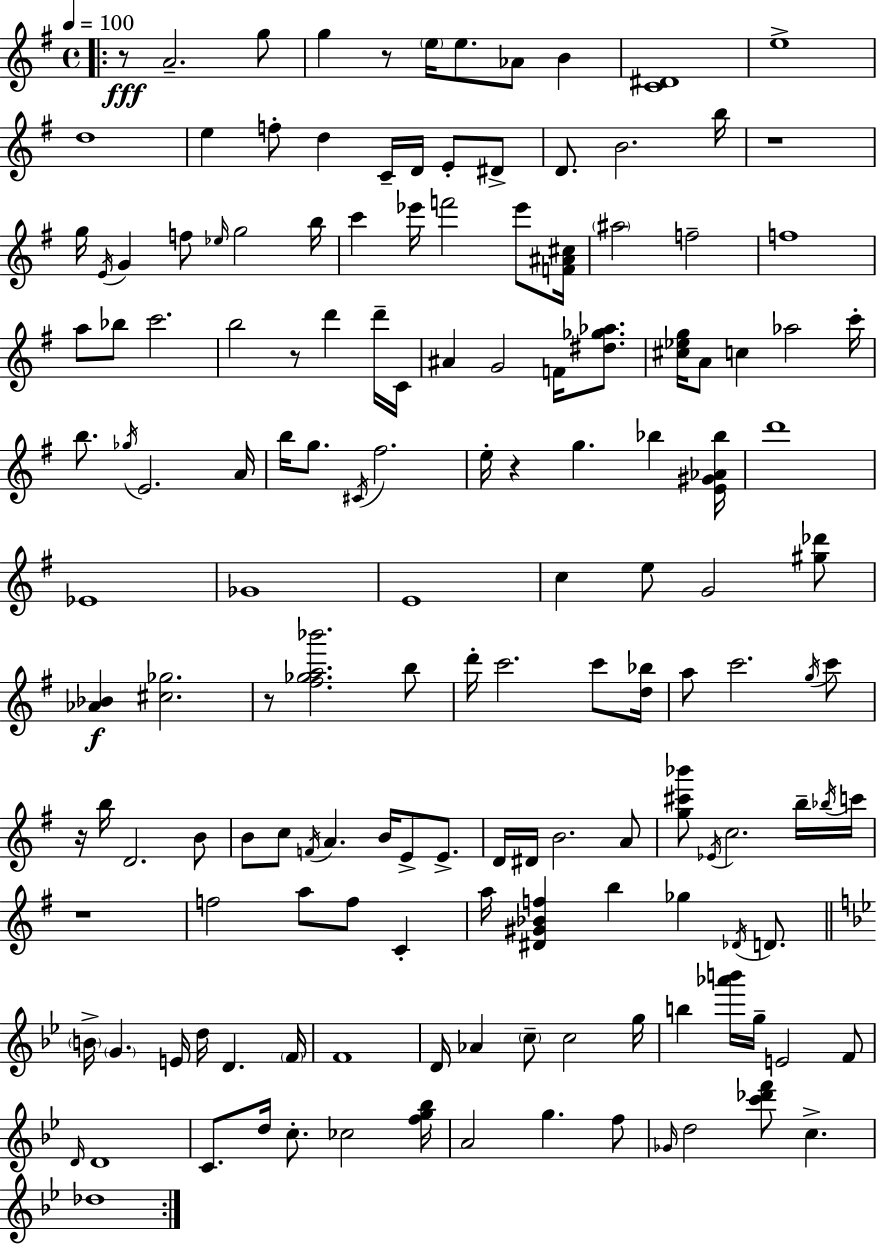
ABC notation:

X:1
T:
M:C
L:1/8
Q:1/4=100
K:G
|: !fff!z !tenuto!A6 g | g2 z e/2 e3/2 _A B2 | [C^D]8 | !accent!e8 |
d8 | e2 .=f d2 !tenuto!C/2 D/2 .E !accent!^D | D3/2 B6 b/2 | z8 |
g/2 {/E/2} G2 =f {_e/2} g4 b/2 | c'2 _e'/2 =f'4 _e' [=F^A^c]/2 | ^a4 !tenuto!=f4 | =f8 |
a _b c'6 | b4 z d'2 !tenuto!d'/2 C/2 | ^A2 G4 =F/2 [^d_g_a]3/2 | [^c_eg]/2 A =c2 _a4 .=c'/2 |
b3/2 {/_g/2} E6 A/2 | b/2 g3/2 {/^C/2} f6 | .e/2 z2 g3 _b2 [E^G_A_b]/2 | d'8 |
_E8 | _G8 | E8 | c2 e G4 [^g_d'] |
!f![_A_B]2 [^c_g]6 | z [f_ga_b']6 =b | .d'/2 c'6 c' [d_b]/2 | a c'6 {/g/2} c' |
z/2 b/2 D6 B | B c {/=F/2} A3 B/2 !accent!E !accent!E3/2 | D/2 ^D/2 B6 A | [g^c'_b'] {/_E/2} =c6 !tenuto!=b/2 {/_b/2} =c'/2 |
z8 | =f4 a =f .C2 | a/2 [^D^G_B=f]2 =b2 _g2 {/_D/2} =D3/2 ||
K:Bb
!accent!=B/2 G3 =E/2 d/2 D3 F/2 | F8 | D/2 _A2 !tenuto!c c4 g/2 | =b2 [_a'=b']/2 !tenuto!g/2 =E4 F |
{D/2} D8 | C3/2 d/2 .c3/2 _c4 [fgb]/2 | A4 g3 f | {_G/2} d4 [c'_d'f'] !accent!c3 |
_d8 :|